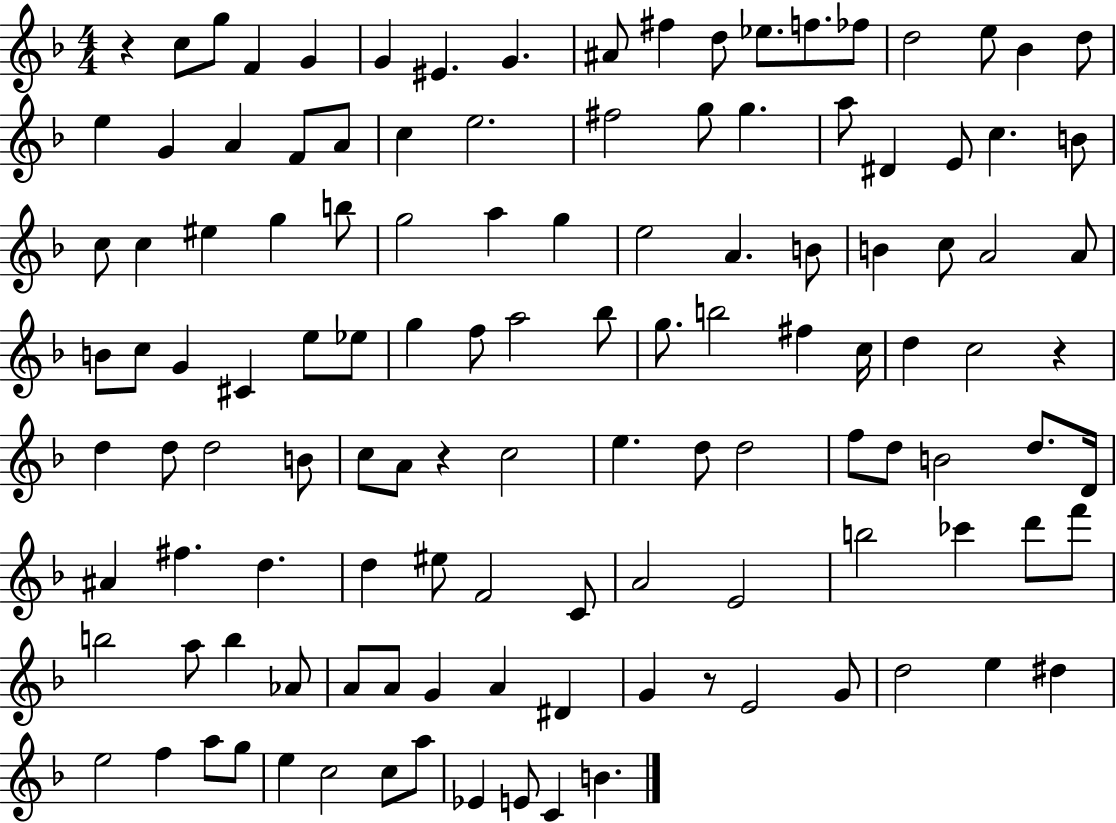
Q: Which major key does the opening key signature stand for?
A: F major